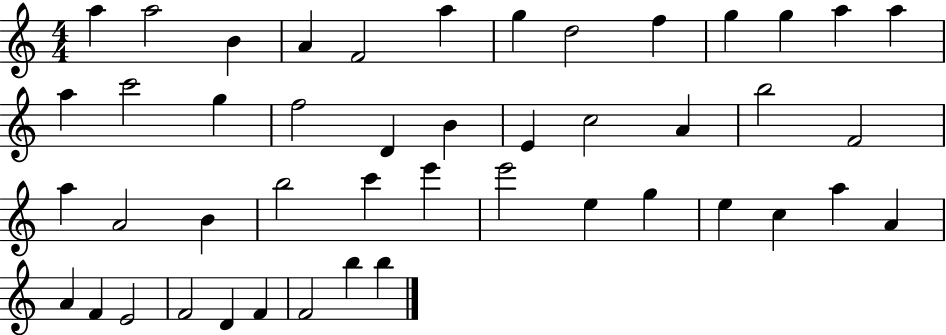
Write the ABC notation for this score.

X:1
T:
M:4/4
L:1/8
K:C
a2 a4 B2 | A2 F4 a2 | g2 d4 f2 | g2 g2 a2 a2 |
a2 c'4 g2 | f4 D2 B2 | E2 c4 A2 | b4 F4 |
a2 A4 B2 | b4 c'2 e'2 | e'4 e2 g2 | e2 c2 a2 A2 |
A2 F2 E4 | F4 D2 F2 | F4 b2 b2 |]